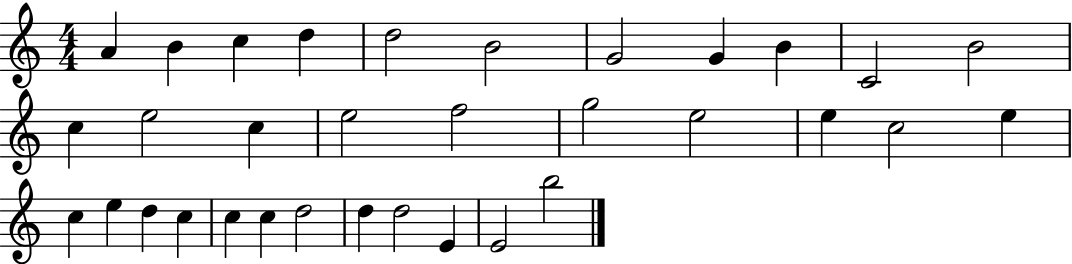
A4/q B4/q C5/q D5/q D5/h B4/h G4/h G4/q B4/q C4/h B4/h C5/q E5/h C5/q E5/h F5/h G5/h E5/h E5/q C5/h E5/q C5/q E5/q D5/q C5/q C5/q C5/q D5/h D5/q D5/h E4/q E4/h B5/h